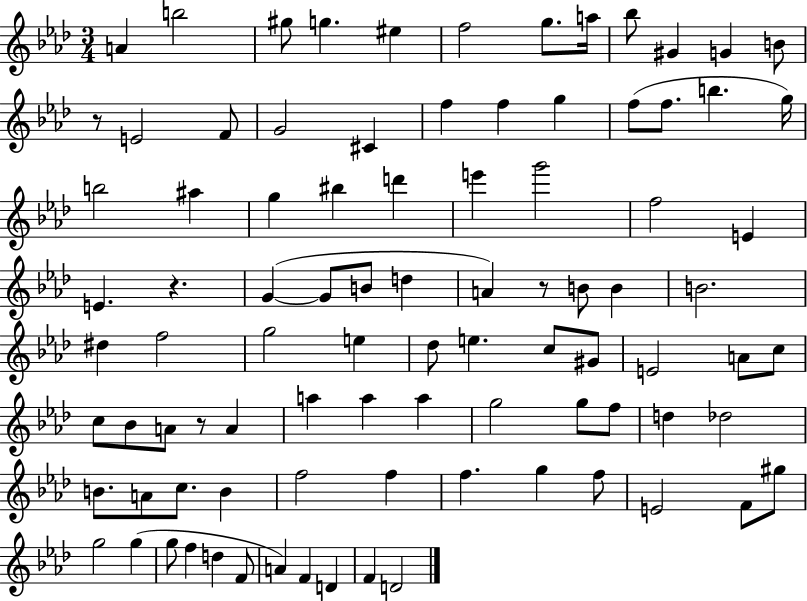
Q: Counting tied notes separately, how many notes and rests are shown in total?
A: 91